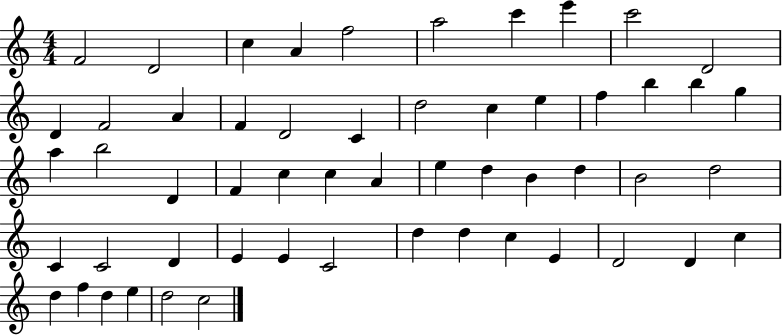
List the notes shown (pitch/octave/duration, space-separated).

F4/h D4/h C5/q A4/q F5/h A5/h C6/q E6/q C6/h D4/h D4/q F4/h A4/q F4/q D4/h C4/q D5/h C5/q E5/q F5/q B5/q B5/q G5/q A5/q B5/h D4/q F4/q C5/q C5/q A4/q E5/q D5/q B4/q D5/q B4/h D5/h C4/q C4/h D4/q E4/q E4/q C4/h D5/q D5/q C5/q E4/q D4/h D4/q C5/q D5/q F5/q D5/q E5/q D5/h C5/h